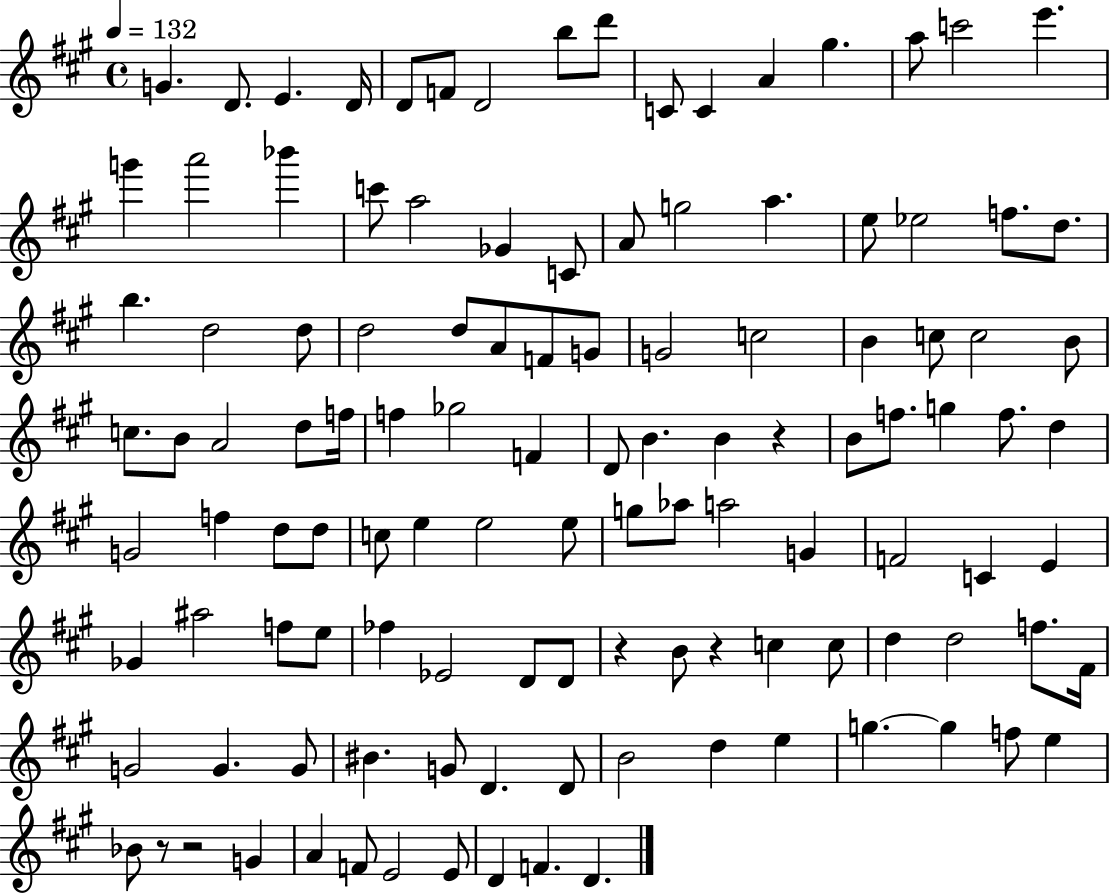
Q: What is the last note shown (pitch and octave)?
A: D4